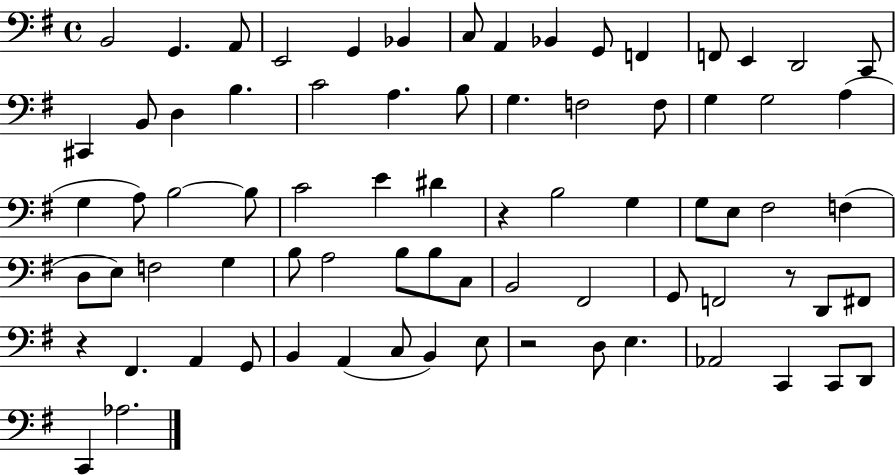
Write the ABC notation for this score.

X:1
T:
M:C
L:1/8
K:G clef=bass
B,,4 G,,3 A,, | E,,4 G,,2 _B,,2 | C, A,,2 _B,,2 G,, =F,,2 | =F,, E,,2 D,,4 C,, |
^C,,2 B,, D,2 B,3 | C4 A,3 B, | G,3 =F,4 =F, | G,2 G,4 (A,2 |
G,2 A,) B,4- B, | C4 E2 ^D2 | z2 B,4 G,2 | G, E, F,4 (=F,2 |
D, E,) =F,4 G,2 | B, A,4 B, B, C, | B,,4 F,,4 | G,, =F,,4 z D,, ^F,, |
z2 F,,3 A,,2 G,, | B,,2 (A,,2 C, B,,2) E, | z4 D, E,3 | _A,,4 C,,2 C,, D,, |
C,,2 _A,6 |]